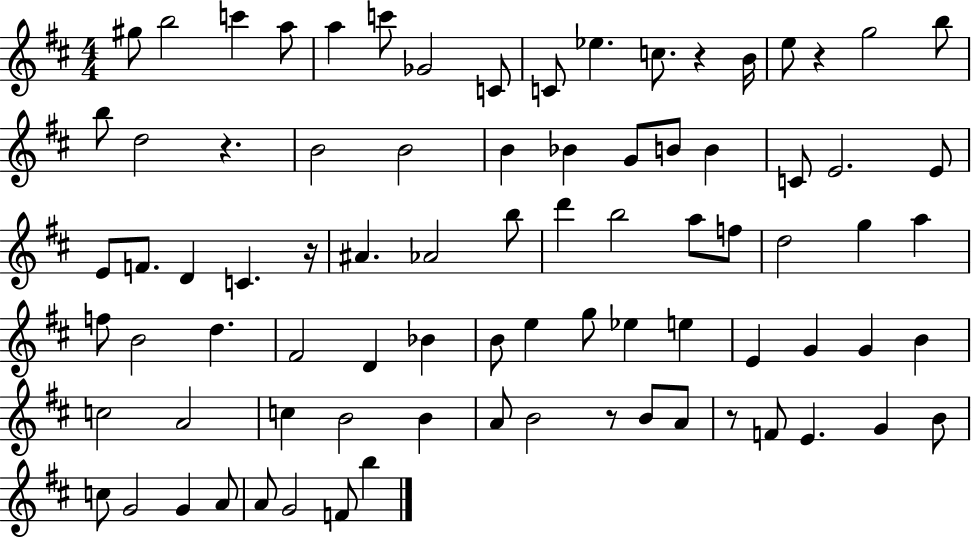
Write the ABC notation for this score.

X:1
T:
M:4/4
L:1/8
K:D
^g b4 =c'2 a | a2 =c' _G4 =C | =C _e3 =c3/2 z2 B/2 | e z2 g4 b |
b d4 z3 | B4 B4 | B2 _B2 G =B =B2 | =C E6 E |
E =F3/2 D2 =C3 z/2 | ^A3 _A4 b | d'2 b4 a =f | d4 g2 a2 |
=f B4 d3 | F4 D2 _B2 | B e2 g _e2 =e2 | E2 G2 G2 B2 |
=c4 A4 | =c2 B4 B2 | A B4 z B A | z =F E3 G2 B |
=c G4 G2 A | A G4 =F b2 |]